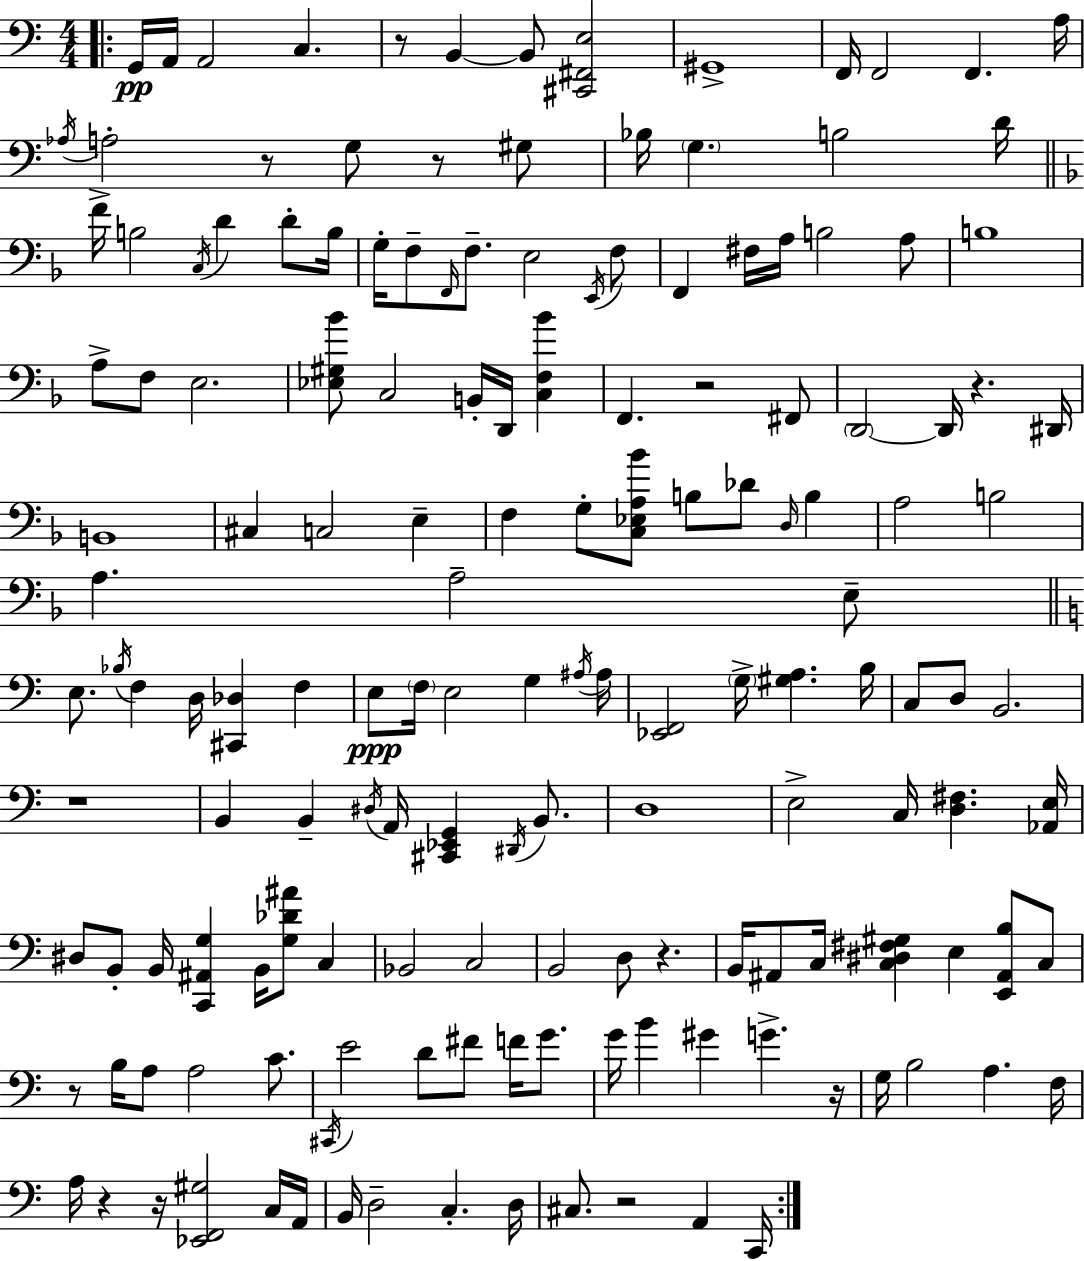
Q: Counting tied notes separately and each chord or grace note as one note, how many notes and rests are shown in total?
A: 158